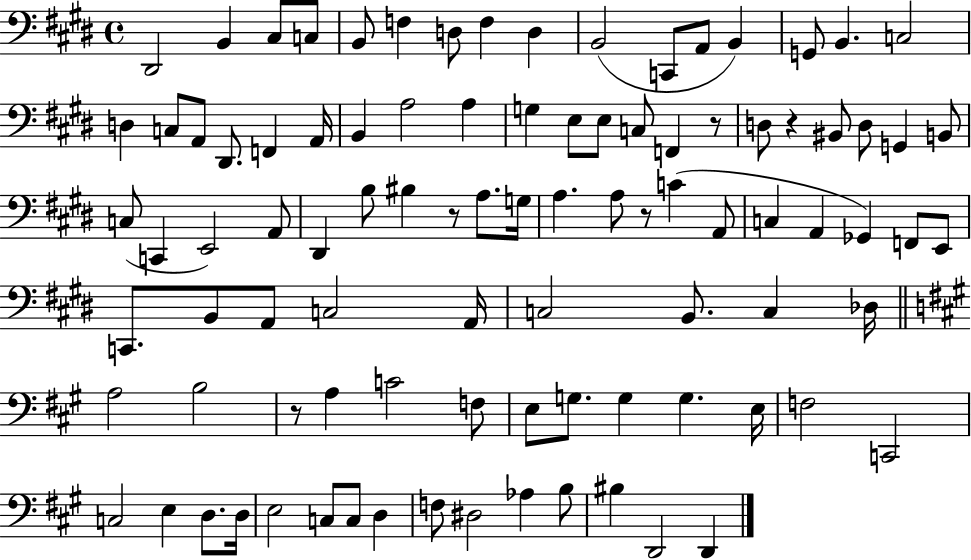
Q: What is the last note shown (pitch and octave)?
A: D2